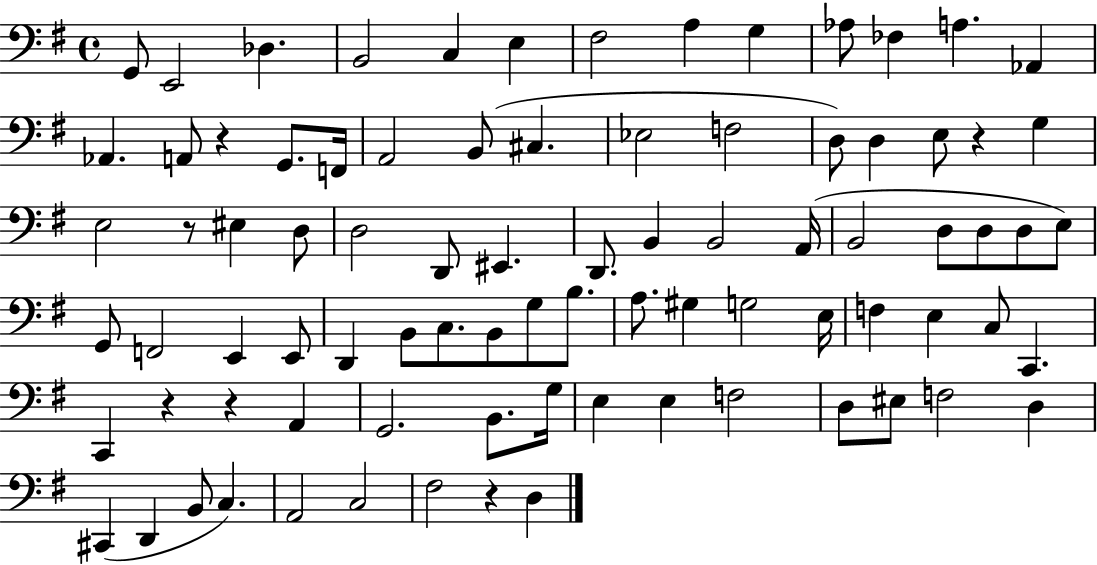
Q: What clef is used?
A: bass